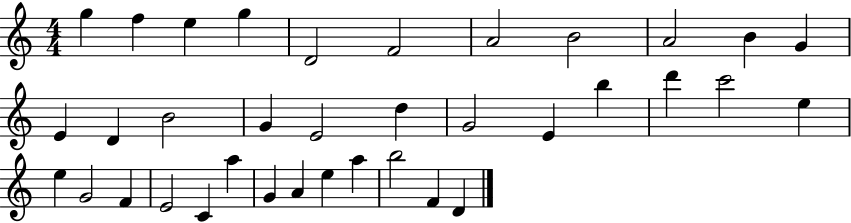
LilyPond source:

{
  \clef treble
  \numericTimeSignature
  \time 4/4
  \key c \major
  g''4 f''4 e''4 g''4 | d'2 f'2 | a'2 b'2 | a'2 b'4 g'4 | \break e'4 d'4 b'2 | g'4 e'2 d''4 | g'2 e'4 b''4 | d'''4 c'''2 e''4 | \break e''4 g'2 f'4 | e'2 c'4 a''4 | g'4 a'4 e''4 a''4 | b''2 f'4 d'4 | \break \bar "|."
}